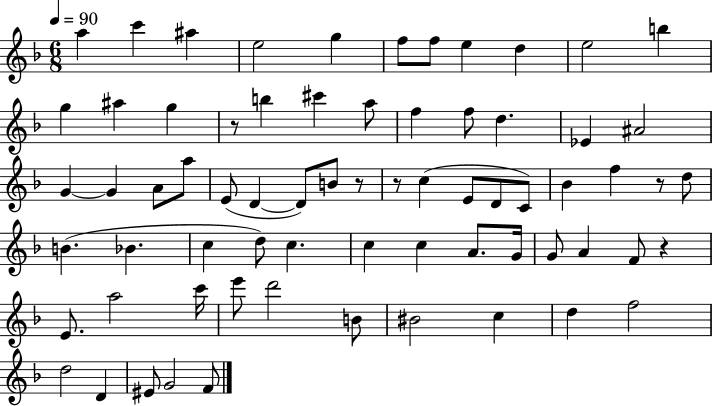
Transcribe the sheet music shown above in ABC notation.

X:1
T:
M:6/8
L:1/8
Q:1/4=90
K:F
a2 c'2 ^a2 | e4 g2 | f f e2 d2 | e4 =b2 |
g2 ^a2 g2 | z =b2 ^c'2 a | f2 f d3 | _E2 ^A4 |
G2- G2 A a | (E D2- D) =B z | z (c2 E D C) | B2 f2 z d |
(=B3 _B3 | c2 d) c3 | c2 c2 A3/2 G/2 | G A2 F z2 |
E3/2 a4 c'/2 | e' d'4 =B | ^B4 c2 | d2 f4 |
d4 D2 | ^E G4 F |]